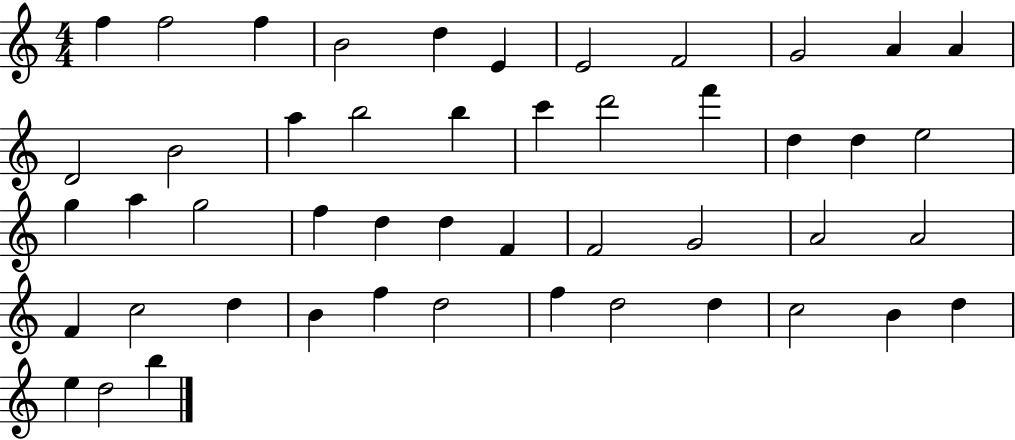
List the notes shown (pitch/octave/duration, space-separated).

F5/q F5/h F5/q B4/h D5/q E4/q E4/h F4/h G4/h A4/q A4/q D4/h B4/h A5/q B5/h B5/q C6/q D6/h F6/q D5/q D5/q E5/h G5/q A5/q G5/h F5/q D5/q D5/q F4/q F4/h G4/h A4/h A4/h F4/q C5/h D5/q B4/q F5/q D5/h F5/q D5/h D5/q C5/h B4/q D5/q E5/q D5/h B5/q